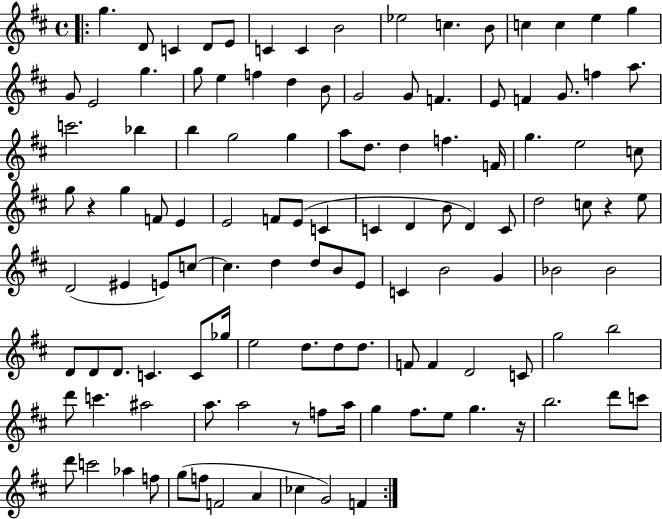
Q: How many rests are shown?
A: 4